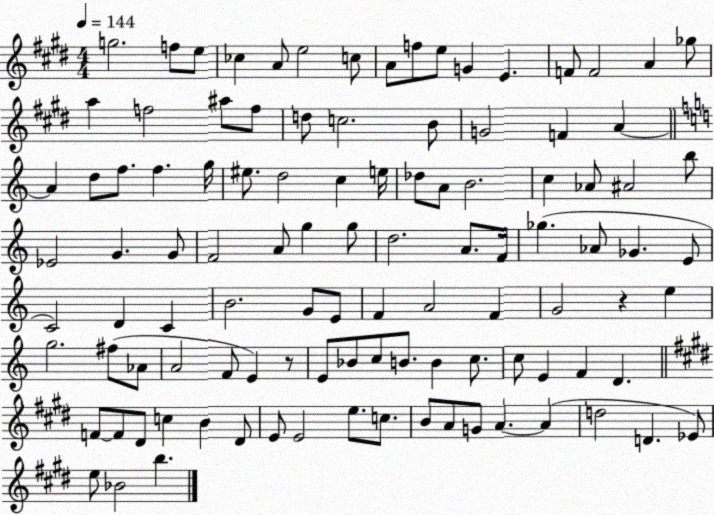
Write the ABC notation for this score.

X:1
T:
M:4/4
L:1/8
Q:1/4=144
K:E
=g6 =f e | _c2 A e4 =c | A =f e =G2 E3 | =F =F4 A2 _g |
a2 =f4 ^a =f | =d =c6 B | =G4 =F2 A2- ||
K:C
A2 d f3/2 f3 g/2 | ^e3/2 d4 c2 =e/2 | _d A B6 | c2 _A ^A4 b |
_E4 G3 G | F4 A g2 g | d6 A3/2 F/2 | (_g3 _A _G3 E |
C4) D2 C2 | B6 G E | F2 A4 F2 | G4 z2 e2 |
g6 (^f _A | A4 F E2) z | E _B c =B3/2 =B2 c3/2 | c E2 F2 D3 ||
K:E
=F- =F D =c2 B2 D | E E4 e3/2 =c3/2 | B A =G A3- (A2 | =d4 =D3 _E) |
e _B4 =b3 |]